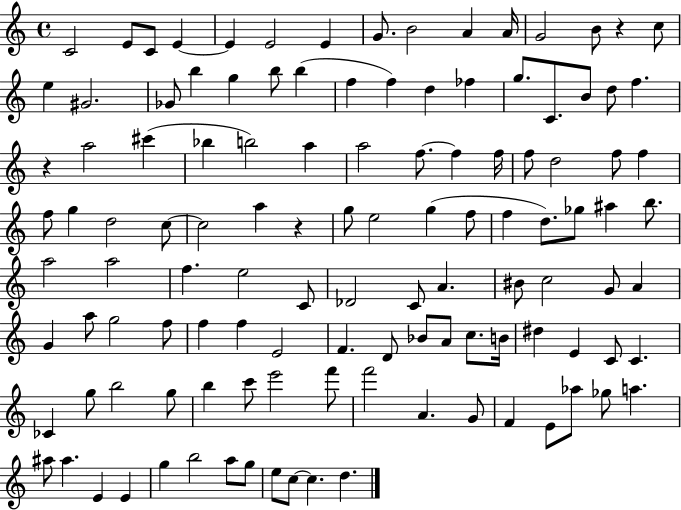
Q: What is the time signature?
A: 4/4